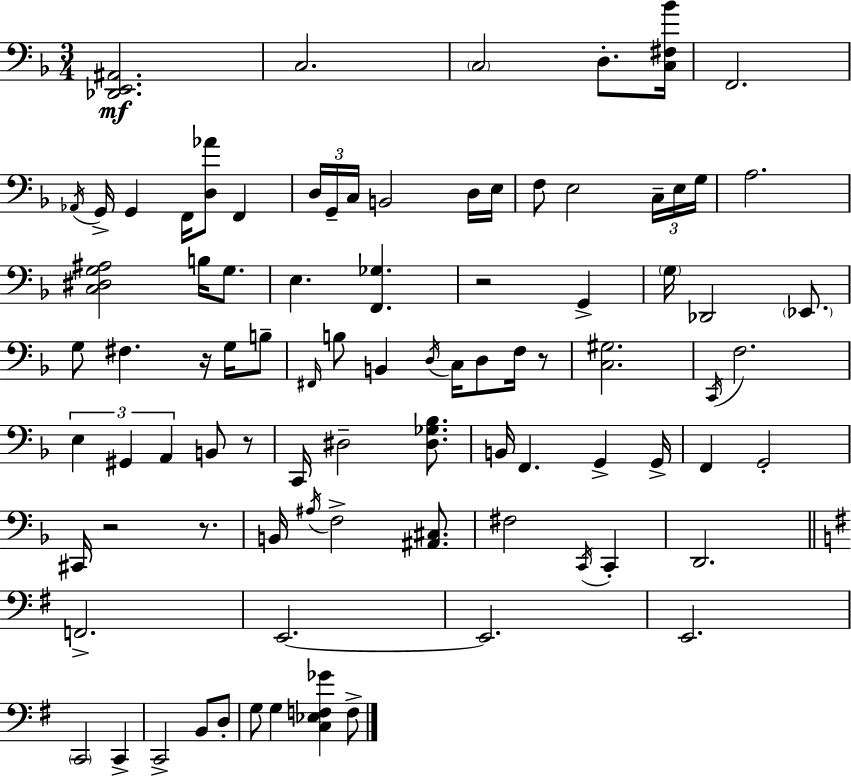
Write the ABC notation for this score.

X:1
T:
M:3/4
L:1/8
K:Dm clef=bass
!mf![_D,,E,,^A,,]6 | C,6 | C,4 .D,3/2 [C,^F,B]/2 | F,,6 |
{/_A,,/2} !accent!G,,/2 G,,2 F,,/2 [D,_A] F,,2 | (3D,/2 !tenuto!G,,/2 C,/2 =B,,4 D,/2 E,/2 | F, E,4 (3!tenuto!C,/2 E,/2 G,/2 | A,6 |
[C,^D,G,^A,]4 =B,/2 G,3/2 | E,3 [F,,_G,]3 | z4 !accent!G,,2 | G,/2 _D,,4 _E,,3/2 |
G, ^F,3 z/2 G,/2 !tenuto!=B, | {^F,,/2} =B, =B,,2 {/D,/2} C,/2 D, =F,/2 z | [C,^G,]6 | {/C,,/2} F,6 |
(3E,2 ^G,,2 A,,2 =B,, z | C,,/2 !tenuto!^D,4 [^D,_G,B,]3/2 | =B,,/2 F,,3 !accent!G,,2 !accent!G,,/2 | F,,2 .G,,4 |
^C,,/2 z4 z3/2 | =B,,/2 {/^A,/2} !accent!F,4 [^A,,^C,]3/2 | ^F,4 {/C,,/2} .C,,2 | D,,6 ||
K:G clef=bass
!accent!=F,,6 | E,,6- | E,,6 | E,,6 |
C,,4 !accent!C,,2 | !accent!C,,4 B,, .D, | G, G,2 [C,_E,=F,_G]2 !accent!=F, |]